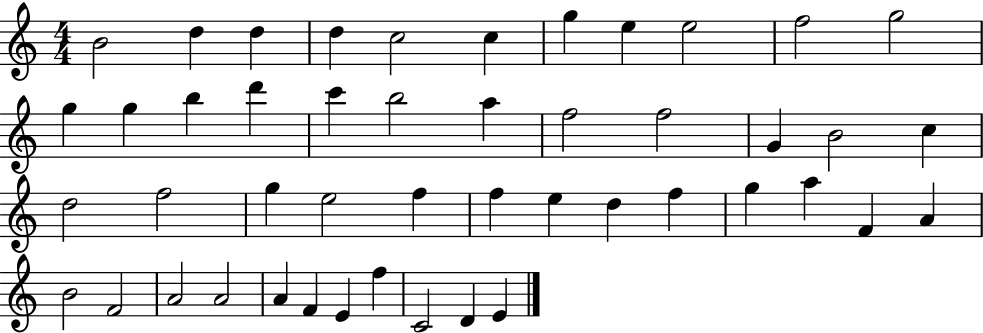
B4/h D5/q D5/q D5/q C5/h C5/q G5/q E5/q E5/h F5/h G5/h G5/q G5/q B5/q D6/q C6/q B5/h A5/q F5/h F5/h G4/q B4/h C5/q D5/h F5/h G5/q E5/h F5/q F5/q E5/q D5/q F5/q G5/q A5/q F4/q A4/q B4/h F4/h A4/h A4/h A4/q F4/q E4/q F5/q C4/h D4/q E4/q